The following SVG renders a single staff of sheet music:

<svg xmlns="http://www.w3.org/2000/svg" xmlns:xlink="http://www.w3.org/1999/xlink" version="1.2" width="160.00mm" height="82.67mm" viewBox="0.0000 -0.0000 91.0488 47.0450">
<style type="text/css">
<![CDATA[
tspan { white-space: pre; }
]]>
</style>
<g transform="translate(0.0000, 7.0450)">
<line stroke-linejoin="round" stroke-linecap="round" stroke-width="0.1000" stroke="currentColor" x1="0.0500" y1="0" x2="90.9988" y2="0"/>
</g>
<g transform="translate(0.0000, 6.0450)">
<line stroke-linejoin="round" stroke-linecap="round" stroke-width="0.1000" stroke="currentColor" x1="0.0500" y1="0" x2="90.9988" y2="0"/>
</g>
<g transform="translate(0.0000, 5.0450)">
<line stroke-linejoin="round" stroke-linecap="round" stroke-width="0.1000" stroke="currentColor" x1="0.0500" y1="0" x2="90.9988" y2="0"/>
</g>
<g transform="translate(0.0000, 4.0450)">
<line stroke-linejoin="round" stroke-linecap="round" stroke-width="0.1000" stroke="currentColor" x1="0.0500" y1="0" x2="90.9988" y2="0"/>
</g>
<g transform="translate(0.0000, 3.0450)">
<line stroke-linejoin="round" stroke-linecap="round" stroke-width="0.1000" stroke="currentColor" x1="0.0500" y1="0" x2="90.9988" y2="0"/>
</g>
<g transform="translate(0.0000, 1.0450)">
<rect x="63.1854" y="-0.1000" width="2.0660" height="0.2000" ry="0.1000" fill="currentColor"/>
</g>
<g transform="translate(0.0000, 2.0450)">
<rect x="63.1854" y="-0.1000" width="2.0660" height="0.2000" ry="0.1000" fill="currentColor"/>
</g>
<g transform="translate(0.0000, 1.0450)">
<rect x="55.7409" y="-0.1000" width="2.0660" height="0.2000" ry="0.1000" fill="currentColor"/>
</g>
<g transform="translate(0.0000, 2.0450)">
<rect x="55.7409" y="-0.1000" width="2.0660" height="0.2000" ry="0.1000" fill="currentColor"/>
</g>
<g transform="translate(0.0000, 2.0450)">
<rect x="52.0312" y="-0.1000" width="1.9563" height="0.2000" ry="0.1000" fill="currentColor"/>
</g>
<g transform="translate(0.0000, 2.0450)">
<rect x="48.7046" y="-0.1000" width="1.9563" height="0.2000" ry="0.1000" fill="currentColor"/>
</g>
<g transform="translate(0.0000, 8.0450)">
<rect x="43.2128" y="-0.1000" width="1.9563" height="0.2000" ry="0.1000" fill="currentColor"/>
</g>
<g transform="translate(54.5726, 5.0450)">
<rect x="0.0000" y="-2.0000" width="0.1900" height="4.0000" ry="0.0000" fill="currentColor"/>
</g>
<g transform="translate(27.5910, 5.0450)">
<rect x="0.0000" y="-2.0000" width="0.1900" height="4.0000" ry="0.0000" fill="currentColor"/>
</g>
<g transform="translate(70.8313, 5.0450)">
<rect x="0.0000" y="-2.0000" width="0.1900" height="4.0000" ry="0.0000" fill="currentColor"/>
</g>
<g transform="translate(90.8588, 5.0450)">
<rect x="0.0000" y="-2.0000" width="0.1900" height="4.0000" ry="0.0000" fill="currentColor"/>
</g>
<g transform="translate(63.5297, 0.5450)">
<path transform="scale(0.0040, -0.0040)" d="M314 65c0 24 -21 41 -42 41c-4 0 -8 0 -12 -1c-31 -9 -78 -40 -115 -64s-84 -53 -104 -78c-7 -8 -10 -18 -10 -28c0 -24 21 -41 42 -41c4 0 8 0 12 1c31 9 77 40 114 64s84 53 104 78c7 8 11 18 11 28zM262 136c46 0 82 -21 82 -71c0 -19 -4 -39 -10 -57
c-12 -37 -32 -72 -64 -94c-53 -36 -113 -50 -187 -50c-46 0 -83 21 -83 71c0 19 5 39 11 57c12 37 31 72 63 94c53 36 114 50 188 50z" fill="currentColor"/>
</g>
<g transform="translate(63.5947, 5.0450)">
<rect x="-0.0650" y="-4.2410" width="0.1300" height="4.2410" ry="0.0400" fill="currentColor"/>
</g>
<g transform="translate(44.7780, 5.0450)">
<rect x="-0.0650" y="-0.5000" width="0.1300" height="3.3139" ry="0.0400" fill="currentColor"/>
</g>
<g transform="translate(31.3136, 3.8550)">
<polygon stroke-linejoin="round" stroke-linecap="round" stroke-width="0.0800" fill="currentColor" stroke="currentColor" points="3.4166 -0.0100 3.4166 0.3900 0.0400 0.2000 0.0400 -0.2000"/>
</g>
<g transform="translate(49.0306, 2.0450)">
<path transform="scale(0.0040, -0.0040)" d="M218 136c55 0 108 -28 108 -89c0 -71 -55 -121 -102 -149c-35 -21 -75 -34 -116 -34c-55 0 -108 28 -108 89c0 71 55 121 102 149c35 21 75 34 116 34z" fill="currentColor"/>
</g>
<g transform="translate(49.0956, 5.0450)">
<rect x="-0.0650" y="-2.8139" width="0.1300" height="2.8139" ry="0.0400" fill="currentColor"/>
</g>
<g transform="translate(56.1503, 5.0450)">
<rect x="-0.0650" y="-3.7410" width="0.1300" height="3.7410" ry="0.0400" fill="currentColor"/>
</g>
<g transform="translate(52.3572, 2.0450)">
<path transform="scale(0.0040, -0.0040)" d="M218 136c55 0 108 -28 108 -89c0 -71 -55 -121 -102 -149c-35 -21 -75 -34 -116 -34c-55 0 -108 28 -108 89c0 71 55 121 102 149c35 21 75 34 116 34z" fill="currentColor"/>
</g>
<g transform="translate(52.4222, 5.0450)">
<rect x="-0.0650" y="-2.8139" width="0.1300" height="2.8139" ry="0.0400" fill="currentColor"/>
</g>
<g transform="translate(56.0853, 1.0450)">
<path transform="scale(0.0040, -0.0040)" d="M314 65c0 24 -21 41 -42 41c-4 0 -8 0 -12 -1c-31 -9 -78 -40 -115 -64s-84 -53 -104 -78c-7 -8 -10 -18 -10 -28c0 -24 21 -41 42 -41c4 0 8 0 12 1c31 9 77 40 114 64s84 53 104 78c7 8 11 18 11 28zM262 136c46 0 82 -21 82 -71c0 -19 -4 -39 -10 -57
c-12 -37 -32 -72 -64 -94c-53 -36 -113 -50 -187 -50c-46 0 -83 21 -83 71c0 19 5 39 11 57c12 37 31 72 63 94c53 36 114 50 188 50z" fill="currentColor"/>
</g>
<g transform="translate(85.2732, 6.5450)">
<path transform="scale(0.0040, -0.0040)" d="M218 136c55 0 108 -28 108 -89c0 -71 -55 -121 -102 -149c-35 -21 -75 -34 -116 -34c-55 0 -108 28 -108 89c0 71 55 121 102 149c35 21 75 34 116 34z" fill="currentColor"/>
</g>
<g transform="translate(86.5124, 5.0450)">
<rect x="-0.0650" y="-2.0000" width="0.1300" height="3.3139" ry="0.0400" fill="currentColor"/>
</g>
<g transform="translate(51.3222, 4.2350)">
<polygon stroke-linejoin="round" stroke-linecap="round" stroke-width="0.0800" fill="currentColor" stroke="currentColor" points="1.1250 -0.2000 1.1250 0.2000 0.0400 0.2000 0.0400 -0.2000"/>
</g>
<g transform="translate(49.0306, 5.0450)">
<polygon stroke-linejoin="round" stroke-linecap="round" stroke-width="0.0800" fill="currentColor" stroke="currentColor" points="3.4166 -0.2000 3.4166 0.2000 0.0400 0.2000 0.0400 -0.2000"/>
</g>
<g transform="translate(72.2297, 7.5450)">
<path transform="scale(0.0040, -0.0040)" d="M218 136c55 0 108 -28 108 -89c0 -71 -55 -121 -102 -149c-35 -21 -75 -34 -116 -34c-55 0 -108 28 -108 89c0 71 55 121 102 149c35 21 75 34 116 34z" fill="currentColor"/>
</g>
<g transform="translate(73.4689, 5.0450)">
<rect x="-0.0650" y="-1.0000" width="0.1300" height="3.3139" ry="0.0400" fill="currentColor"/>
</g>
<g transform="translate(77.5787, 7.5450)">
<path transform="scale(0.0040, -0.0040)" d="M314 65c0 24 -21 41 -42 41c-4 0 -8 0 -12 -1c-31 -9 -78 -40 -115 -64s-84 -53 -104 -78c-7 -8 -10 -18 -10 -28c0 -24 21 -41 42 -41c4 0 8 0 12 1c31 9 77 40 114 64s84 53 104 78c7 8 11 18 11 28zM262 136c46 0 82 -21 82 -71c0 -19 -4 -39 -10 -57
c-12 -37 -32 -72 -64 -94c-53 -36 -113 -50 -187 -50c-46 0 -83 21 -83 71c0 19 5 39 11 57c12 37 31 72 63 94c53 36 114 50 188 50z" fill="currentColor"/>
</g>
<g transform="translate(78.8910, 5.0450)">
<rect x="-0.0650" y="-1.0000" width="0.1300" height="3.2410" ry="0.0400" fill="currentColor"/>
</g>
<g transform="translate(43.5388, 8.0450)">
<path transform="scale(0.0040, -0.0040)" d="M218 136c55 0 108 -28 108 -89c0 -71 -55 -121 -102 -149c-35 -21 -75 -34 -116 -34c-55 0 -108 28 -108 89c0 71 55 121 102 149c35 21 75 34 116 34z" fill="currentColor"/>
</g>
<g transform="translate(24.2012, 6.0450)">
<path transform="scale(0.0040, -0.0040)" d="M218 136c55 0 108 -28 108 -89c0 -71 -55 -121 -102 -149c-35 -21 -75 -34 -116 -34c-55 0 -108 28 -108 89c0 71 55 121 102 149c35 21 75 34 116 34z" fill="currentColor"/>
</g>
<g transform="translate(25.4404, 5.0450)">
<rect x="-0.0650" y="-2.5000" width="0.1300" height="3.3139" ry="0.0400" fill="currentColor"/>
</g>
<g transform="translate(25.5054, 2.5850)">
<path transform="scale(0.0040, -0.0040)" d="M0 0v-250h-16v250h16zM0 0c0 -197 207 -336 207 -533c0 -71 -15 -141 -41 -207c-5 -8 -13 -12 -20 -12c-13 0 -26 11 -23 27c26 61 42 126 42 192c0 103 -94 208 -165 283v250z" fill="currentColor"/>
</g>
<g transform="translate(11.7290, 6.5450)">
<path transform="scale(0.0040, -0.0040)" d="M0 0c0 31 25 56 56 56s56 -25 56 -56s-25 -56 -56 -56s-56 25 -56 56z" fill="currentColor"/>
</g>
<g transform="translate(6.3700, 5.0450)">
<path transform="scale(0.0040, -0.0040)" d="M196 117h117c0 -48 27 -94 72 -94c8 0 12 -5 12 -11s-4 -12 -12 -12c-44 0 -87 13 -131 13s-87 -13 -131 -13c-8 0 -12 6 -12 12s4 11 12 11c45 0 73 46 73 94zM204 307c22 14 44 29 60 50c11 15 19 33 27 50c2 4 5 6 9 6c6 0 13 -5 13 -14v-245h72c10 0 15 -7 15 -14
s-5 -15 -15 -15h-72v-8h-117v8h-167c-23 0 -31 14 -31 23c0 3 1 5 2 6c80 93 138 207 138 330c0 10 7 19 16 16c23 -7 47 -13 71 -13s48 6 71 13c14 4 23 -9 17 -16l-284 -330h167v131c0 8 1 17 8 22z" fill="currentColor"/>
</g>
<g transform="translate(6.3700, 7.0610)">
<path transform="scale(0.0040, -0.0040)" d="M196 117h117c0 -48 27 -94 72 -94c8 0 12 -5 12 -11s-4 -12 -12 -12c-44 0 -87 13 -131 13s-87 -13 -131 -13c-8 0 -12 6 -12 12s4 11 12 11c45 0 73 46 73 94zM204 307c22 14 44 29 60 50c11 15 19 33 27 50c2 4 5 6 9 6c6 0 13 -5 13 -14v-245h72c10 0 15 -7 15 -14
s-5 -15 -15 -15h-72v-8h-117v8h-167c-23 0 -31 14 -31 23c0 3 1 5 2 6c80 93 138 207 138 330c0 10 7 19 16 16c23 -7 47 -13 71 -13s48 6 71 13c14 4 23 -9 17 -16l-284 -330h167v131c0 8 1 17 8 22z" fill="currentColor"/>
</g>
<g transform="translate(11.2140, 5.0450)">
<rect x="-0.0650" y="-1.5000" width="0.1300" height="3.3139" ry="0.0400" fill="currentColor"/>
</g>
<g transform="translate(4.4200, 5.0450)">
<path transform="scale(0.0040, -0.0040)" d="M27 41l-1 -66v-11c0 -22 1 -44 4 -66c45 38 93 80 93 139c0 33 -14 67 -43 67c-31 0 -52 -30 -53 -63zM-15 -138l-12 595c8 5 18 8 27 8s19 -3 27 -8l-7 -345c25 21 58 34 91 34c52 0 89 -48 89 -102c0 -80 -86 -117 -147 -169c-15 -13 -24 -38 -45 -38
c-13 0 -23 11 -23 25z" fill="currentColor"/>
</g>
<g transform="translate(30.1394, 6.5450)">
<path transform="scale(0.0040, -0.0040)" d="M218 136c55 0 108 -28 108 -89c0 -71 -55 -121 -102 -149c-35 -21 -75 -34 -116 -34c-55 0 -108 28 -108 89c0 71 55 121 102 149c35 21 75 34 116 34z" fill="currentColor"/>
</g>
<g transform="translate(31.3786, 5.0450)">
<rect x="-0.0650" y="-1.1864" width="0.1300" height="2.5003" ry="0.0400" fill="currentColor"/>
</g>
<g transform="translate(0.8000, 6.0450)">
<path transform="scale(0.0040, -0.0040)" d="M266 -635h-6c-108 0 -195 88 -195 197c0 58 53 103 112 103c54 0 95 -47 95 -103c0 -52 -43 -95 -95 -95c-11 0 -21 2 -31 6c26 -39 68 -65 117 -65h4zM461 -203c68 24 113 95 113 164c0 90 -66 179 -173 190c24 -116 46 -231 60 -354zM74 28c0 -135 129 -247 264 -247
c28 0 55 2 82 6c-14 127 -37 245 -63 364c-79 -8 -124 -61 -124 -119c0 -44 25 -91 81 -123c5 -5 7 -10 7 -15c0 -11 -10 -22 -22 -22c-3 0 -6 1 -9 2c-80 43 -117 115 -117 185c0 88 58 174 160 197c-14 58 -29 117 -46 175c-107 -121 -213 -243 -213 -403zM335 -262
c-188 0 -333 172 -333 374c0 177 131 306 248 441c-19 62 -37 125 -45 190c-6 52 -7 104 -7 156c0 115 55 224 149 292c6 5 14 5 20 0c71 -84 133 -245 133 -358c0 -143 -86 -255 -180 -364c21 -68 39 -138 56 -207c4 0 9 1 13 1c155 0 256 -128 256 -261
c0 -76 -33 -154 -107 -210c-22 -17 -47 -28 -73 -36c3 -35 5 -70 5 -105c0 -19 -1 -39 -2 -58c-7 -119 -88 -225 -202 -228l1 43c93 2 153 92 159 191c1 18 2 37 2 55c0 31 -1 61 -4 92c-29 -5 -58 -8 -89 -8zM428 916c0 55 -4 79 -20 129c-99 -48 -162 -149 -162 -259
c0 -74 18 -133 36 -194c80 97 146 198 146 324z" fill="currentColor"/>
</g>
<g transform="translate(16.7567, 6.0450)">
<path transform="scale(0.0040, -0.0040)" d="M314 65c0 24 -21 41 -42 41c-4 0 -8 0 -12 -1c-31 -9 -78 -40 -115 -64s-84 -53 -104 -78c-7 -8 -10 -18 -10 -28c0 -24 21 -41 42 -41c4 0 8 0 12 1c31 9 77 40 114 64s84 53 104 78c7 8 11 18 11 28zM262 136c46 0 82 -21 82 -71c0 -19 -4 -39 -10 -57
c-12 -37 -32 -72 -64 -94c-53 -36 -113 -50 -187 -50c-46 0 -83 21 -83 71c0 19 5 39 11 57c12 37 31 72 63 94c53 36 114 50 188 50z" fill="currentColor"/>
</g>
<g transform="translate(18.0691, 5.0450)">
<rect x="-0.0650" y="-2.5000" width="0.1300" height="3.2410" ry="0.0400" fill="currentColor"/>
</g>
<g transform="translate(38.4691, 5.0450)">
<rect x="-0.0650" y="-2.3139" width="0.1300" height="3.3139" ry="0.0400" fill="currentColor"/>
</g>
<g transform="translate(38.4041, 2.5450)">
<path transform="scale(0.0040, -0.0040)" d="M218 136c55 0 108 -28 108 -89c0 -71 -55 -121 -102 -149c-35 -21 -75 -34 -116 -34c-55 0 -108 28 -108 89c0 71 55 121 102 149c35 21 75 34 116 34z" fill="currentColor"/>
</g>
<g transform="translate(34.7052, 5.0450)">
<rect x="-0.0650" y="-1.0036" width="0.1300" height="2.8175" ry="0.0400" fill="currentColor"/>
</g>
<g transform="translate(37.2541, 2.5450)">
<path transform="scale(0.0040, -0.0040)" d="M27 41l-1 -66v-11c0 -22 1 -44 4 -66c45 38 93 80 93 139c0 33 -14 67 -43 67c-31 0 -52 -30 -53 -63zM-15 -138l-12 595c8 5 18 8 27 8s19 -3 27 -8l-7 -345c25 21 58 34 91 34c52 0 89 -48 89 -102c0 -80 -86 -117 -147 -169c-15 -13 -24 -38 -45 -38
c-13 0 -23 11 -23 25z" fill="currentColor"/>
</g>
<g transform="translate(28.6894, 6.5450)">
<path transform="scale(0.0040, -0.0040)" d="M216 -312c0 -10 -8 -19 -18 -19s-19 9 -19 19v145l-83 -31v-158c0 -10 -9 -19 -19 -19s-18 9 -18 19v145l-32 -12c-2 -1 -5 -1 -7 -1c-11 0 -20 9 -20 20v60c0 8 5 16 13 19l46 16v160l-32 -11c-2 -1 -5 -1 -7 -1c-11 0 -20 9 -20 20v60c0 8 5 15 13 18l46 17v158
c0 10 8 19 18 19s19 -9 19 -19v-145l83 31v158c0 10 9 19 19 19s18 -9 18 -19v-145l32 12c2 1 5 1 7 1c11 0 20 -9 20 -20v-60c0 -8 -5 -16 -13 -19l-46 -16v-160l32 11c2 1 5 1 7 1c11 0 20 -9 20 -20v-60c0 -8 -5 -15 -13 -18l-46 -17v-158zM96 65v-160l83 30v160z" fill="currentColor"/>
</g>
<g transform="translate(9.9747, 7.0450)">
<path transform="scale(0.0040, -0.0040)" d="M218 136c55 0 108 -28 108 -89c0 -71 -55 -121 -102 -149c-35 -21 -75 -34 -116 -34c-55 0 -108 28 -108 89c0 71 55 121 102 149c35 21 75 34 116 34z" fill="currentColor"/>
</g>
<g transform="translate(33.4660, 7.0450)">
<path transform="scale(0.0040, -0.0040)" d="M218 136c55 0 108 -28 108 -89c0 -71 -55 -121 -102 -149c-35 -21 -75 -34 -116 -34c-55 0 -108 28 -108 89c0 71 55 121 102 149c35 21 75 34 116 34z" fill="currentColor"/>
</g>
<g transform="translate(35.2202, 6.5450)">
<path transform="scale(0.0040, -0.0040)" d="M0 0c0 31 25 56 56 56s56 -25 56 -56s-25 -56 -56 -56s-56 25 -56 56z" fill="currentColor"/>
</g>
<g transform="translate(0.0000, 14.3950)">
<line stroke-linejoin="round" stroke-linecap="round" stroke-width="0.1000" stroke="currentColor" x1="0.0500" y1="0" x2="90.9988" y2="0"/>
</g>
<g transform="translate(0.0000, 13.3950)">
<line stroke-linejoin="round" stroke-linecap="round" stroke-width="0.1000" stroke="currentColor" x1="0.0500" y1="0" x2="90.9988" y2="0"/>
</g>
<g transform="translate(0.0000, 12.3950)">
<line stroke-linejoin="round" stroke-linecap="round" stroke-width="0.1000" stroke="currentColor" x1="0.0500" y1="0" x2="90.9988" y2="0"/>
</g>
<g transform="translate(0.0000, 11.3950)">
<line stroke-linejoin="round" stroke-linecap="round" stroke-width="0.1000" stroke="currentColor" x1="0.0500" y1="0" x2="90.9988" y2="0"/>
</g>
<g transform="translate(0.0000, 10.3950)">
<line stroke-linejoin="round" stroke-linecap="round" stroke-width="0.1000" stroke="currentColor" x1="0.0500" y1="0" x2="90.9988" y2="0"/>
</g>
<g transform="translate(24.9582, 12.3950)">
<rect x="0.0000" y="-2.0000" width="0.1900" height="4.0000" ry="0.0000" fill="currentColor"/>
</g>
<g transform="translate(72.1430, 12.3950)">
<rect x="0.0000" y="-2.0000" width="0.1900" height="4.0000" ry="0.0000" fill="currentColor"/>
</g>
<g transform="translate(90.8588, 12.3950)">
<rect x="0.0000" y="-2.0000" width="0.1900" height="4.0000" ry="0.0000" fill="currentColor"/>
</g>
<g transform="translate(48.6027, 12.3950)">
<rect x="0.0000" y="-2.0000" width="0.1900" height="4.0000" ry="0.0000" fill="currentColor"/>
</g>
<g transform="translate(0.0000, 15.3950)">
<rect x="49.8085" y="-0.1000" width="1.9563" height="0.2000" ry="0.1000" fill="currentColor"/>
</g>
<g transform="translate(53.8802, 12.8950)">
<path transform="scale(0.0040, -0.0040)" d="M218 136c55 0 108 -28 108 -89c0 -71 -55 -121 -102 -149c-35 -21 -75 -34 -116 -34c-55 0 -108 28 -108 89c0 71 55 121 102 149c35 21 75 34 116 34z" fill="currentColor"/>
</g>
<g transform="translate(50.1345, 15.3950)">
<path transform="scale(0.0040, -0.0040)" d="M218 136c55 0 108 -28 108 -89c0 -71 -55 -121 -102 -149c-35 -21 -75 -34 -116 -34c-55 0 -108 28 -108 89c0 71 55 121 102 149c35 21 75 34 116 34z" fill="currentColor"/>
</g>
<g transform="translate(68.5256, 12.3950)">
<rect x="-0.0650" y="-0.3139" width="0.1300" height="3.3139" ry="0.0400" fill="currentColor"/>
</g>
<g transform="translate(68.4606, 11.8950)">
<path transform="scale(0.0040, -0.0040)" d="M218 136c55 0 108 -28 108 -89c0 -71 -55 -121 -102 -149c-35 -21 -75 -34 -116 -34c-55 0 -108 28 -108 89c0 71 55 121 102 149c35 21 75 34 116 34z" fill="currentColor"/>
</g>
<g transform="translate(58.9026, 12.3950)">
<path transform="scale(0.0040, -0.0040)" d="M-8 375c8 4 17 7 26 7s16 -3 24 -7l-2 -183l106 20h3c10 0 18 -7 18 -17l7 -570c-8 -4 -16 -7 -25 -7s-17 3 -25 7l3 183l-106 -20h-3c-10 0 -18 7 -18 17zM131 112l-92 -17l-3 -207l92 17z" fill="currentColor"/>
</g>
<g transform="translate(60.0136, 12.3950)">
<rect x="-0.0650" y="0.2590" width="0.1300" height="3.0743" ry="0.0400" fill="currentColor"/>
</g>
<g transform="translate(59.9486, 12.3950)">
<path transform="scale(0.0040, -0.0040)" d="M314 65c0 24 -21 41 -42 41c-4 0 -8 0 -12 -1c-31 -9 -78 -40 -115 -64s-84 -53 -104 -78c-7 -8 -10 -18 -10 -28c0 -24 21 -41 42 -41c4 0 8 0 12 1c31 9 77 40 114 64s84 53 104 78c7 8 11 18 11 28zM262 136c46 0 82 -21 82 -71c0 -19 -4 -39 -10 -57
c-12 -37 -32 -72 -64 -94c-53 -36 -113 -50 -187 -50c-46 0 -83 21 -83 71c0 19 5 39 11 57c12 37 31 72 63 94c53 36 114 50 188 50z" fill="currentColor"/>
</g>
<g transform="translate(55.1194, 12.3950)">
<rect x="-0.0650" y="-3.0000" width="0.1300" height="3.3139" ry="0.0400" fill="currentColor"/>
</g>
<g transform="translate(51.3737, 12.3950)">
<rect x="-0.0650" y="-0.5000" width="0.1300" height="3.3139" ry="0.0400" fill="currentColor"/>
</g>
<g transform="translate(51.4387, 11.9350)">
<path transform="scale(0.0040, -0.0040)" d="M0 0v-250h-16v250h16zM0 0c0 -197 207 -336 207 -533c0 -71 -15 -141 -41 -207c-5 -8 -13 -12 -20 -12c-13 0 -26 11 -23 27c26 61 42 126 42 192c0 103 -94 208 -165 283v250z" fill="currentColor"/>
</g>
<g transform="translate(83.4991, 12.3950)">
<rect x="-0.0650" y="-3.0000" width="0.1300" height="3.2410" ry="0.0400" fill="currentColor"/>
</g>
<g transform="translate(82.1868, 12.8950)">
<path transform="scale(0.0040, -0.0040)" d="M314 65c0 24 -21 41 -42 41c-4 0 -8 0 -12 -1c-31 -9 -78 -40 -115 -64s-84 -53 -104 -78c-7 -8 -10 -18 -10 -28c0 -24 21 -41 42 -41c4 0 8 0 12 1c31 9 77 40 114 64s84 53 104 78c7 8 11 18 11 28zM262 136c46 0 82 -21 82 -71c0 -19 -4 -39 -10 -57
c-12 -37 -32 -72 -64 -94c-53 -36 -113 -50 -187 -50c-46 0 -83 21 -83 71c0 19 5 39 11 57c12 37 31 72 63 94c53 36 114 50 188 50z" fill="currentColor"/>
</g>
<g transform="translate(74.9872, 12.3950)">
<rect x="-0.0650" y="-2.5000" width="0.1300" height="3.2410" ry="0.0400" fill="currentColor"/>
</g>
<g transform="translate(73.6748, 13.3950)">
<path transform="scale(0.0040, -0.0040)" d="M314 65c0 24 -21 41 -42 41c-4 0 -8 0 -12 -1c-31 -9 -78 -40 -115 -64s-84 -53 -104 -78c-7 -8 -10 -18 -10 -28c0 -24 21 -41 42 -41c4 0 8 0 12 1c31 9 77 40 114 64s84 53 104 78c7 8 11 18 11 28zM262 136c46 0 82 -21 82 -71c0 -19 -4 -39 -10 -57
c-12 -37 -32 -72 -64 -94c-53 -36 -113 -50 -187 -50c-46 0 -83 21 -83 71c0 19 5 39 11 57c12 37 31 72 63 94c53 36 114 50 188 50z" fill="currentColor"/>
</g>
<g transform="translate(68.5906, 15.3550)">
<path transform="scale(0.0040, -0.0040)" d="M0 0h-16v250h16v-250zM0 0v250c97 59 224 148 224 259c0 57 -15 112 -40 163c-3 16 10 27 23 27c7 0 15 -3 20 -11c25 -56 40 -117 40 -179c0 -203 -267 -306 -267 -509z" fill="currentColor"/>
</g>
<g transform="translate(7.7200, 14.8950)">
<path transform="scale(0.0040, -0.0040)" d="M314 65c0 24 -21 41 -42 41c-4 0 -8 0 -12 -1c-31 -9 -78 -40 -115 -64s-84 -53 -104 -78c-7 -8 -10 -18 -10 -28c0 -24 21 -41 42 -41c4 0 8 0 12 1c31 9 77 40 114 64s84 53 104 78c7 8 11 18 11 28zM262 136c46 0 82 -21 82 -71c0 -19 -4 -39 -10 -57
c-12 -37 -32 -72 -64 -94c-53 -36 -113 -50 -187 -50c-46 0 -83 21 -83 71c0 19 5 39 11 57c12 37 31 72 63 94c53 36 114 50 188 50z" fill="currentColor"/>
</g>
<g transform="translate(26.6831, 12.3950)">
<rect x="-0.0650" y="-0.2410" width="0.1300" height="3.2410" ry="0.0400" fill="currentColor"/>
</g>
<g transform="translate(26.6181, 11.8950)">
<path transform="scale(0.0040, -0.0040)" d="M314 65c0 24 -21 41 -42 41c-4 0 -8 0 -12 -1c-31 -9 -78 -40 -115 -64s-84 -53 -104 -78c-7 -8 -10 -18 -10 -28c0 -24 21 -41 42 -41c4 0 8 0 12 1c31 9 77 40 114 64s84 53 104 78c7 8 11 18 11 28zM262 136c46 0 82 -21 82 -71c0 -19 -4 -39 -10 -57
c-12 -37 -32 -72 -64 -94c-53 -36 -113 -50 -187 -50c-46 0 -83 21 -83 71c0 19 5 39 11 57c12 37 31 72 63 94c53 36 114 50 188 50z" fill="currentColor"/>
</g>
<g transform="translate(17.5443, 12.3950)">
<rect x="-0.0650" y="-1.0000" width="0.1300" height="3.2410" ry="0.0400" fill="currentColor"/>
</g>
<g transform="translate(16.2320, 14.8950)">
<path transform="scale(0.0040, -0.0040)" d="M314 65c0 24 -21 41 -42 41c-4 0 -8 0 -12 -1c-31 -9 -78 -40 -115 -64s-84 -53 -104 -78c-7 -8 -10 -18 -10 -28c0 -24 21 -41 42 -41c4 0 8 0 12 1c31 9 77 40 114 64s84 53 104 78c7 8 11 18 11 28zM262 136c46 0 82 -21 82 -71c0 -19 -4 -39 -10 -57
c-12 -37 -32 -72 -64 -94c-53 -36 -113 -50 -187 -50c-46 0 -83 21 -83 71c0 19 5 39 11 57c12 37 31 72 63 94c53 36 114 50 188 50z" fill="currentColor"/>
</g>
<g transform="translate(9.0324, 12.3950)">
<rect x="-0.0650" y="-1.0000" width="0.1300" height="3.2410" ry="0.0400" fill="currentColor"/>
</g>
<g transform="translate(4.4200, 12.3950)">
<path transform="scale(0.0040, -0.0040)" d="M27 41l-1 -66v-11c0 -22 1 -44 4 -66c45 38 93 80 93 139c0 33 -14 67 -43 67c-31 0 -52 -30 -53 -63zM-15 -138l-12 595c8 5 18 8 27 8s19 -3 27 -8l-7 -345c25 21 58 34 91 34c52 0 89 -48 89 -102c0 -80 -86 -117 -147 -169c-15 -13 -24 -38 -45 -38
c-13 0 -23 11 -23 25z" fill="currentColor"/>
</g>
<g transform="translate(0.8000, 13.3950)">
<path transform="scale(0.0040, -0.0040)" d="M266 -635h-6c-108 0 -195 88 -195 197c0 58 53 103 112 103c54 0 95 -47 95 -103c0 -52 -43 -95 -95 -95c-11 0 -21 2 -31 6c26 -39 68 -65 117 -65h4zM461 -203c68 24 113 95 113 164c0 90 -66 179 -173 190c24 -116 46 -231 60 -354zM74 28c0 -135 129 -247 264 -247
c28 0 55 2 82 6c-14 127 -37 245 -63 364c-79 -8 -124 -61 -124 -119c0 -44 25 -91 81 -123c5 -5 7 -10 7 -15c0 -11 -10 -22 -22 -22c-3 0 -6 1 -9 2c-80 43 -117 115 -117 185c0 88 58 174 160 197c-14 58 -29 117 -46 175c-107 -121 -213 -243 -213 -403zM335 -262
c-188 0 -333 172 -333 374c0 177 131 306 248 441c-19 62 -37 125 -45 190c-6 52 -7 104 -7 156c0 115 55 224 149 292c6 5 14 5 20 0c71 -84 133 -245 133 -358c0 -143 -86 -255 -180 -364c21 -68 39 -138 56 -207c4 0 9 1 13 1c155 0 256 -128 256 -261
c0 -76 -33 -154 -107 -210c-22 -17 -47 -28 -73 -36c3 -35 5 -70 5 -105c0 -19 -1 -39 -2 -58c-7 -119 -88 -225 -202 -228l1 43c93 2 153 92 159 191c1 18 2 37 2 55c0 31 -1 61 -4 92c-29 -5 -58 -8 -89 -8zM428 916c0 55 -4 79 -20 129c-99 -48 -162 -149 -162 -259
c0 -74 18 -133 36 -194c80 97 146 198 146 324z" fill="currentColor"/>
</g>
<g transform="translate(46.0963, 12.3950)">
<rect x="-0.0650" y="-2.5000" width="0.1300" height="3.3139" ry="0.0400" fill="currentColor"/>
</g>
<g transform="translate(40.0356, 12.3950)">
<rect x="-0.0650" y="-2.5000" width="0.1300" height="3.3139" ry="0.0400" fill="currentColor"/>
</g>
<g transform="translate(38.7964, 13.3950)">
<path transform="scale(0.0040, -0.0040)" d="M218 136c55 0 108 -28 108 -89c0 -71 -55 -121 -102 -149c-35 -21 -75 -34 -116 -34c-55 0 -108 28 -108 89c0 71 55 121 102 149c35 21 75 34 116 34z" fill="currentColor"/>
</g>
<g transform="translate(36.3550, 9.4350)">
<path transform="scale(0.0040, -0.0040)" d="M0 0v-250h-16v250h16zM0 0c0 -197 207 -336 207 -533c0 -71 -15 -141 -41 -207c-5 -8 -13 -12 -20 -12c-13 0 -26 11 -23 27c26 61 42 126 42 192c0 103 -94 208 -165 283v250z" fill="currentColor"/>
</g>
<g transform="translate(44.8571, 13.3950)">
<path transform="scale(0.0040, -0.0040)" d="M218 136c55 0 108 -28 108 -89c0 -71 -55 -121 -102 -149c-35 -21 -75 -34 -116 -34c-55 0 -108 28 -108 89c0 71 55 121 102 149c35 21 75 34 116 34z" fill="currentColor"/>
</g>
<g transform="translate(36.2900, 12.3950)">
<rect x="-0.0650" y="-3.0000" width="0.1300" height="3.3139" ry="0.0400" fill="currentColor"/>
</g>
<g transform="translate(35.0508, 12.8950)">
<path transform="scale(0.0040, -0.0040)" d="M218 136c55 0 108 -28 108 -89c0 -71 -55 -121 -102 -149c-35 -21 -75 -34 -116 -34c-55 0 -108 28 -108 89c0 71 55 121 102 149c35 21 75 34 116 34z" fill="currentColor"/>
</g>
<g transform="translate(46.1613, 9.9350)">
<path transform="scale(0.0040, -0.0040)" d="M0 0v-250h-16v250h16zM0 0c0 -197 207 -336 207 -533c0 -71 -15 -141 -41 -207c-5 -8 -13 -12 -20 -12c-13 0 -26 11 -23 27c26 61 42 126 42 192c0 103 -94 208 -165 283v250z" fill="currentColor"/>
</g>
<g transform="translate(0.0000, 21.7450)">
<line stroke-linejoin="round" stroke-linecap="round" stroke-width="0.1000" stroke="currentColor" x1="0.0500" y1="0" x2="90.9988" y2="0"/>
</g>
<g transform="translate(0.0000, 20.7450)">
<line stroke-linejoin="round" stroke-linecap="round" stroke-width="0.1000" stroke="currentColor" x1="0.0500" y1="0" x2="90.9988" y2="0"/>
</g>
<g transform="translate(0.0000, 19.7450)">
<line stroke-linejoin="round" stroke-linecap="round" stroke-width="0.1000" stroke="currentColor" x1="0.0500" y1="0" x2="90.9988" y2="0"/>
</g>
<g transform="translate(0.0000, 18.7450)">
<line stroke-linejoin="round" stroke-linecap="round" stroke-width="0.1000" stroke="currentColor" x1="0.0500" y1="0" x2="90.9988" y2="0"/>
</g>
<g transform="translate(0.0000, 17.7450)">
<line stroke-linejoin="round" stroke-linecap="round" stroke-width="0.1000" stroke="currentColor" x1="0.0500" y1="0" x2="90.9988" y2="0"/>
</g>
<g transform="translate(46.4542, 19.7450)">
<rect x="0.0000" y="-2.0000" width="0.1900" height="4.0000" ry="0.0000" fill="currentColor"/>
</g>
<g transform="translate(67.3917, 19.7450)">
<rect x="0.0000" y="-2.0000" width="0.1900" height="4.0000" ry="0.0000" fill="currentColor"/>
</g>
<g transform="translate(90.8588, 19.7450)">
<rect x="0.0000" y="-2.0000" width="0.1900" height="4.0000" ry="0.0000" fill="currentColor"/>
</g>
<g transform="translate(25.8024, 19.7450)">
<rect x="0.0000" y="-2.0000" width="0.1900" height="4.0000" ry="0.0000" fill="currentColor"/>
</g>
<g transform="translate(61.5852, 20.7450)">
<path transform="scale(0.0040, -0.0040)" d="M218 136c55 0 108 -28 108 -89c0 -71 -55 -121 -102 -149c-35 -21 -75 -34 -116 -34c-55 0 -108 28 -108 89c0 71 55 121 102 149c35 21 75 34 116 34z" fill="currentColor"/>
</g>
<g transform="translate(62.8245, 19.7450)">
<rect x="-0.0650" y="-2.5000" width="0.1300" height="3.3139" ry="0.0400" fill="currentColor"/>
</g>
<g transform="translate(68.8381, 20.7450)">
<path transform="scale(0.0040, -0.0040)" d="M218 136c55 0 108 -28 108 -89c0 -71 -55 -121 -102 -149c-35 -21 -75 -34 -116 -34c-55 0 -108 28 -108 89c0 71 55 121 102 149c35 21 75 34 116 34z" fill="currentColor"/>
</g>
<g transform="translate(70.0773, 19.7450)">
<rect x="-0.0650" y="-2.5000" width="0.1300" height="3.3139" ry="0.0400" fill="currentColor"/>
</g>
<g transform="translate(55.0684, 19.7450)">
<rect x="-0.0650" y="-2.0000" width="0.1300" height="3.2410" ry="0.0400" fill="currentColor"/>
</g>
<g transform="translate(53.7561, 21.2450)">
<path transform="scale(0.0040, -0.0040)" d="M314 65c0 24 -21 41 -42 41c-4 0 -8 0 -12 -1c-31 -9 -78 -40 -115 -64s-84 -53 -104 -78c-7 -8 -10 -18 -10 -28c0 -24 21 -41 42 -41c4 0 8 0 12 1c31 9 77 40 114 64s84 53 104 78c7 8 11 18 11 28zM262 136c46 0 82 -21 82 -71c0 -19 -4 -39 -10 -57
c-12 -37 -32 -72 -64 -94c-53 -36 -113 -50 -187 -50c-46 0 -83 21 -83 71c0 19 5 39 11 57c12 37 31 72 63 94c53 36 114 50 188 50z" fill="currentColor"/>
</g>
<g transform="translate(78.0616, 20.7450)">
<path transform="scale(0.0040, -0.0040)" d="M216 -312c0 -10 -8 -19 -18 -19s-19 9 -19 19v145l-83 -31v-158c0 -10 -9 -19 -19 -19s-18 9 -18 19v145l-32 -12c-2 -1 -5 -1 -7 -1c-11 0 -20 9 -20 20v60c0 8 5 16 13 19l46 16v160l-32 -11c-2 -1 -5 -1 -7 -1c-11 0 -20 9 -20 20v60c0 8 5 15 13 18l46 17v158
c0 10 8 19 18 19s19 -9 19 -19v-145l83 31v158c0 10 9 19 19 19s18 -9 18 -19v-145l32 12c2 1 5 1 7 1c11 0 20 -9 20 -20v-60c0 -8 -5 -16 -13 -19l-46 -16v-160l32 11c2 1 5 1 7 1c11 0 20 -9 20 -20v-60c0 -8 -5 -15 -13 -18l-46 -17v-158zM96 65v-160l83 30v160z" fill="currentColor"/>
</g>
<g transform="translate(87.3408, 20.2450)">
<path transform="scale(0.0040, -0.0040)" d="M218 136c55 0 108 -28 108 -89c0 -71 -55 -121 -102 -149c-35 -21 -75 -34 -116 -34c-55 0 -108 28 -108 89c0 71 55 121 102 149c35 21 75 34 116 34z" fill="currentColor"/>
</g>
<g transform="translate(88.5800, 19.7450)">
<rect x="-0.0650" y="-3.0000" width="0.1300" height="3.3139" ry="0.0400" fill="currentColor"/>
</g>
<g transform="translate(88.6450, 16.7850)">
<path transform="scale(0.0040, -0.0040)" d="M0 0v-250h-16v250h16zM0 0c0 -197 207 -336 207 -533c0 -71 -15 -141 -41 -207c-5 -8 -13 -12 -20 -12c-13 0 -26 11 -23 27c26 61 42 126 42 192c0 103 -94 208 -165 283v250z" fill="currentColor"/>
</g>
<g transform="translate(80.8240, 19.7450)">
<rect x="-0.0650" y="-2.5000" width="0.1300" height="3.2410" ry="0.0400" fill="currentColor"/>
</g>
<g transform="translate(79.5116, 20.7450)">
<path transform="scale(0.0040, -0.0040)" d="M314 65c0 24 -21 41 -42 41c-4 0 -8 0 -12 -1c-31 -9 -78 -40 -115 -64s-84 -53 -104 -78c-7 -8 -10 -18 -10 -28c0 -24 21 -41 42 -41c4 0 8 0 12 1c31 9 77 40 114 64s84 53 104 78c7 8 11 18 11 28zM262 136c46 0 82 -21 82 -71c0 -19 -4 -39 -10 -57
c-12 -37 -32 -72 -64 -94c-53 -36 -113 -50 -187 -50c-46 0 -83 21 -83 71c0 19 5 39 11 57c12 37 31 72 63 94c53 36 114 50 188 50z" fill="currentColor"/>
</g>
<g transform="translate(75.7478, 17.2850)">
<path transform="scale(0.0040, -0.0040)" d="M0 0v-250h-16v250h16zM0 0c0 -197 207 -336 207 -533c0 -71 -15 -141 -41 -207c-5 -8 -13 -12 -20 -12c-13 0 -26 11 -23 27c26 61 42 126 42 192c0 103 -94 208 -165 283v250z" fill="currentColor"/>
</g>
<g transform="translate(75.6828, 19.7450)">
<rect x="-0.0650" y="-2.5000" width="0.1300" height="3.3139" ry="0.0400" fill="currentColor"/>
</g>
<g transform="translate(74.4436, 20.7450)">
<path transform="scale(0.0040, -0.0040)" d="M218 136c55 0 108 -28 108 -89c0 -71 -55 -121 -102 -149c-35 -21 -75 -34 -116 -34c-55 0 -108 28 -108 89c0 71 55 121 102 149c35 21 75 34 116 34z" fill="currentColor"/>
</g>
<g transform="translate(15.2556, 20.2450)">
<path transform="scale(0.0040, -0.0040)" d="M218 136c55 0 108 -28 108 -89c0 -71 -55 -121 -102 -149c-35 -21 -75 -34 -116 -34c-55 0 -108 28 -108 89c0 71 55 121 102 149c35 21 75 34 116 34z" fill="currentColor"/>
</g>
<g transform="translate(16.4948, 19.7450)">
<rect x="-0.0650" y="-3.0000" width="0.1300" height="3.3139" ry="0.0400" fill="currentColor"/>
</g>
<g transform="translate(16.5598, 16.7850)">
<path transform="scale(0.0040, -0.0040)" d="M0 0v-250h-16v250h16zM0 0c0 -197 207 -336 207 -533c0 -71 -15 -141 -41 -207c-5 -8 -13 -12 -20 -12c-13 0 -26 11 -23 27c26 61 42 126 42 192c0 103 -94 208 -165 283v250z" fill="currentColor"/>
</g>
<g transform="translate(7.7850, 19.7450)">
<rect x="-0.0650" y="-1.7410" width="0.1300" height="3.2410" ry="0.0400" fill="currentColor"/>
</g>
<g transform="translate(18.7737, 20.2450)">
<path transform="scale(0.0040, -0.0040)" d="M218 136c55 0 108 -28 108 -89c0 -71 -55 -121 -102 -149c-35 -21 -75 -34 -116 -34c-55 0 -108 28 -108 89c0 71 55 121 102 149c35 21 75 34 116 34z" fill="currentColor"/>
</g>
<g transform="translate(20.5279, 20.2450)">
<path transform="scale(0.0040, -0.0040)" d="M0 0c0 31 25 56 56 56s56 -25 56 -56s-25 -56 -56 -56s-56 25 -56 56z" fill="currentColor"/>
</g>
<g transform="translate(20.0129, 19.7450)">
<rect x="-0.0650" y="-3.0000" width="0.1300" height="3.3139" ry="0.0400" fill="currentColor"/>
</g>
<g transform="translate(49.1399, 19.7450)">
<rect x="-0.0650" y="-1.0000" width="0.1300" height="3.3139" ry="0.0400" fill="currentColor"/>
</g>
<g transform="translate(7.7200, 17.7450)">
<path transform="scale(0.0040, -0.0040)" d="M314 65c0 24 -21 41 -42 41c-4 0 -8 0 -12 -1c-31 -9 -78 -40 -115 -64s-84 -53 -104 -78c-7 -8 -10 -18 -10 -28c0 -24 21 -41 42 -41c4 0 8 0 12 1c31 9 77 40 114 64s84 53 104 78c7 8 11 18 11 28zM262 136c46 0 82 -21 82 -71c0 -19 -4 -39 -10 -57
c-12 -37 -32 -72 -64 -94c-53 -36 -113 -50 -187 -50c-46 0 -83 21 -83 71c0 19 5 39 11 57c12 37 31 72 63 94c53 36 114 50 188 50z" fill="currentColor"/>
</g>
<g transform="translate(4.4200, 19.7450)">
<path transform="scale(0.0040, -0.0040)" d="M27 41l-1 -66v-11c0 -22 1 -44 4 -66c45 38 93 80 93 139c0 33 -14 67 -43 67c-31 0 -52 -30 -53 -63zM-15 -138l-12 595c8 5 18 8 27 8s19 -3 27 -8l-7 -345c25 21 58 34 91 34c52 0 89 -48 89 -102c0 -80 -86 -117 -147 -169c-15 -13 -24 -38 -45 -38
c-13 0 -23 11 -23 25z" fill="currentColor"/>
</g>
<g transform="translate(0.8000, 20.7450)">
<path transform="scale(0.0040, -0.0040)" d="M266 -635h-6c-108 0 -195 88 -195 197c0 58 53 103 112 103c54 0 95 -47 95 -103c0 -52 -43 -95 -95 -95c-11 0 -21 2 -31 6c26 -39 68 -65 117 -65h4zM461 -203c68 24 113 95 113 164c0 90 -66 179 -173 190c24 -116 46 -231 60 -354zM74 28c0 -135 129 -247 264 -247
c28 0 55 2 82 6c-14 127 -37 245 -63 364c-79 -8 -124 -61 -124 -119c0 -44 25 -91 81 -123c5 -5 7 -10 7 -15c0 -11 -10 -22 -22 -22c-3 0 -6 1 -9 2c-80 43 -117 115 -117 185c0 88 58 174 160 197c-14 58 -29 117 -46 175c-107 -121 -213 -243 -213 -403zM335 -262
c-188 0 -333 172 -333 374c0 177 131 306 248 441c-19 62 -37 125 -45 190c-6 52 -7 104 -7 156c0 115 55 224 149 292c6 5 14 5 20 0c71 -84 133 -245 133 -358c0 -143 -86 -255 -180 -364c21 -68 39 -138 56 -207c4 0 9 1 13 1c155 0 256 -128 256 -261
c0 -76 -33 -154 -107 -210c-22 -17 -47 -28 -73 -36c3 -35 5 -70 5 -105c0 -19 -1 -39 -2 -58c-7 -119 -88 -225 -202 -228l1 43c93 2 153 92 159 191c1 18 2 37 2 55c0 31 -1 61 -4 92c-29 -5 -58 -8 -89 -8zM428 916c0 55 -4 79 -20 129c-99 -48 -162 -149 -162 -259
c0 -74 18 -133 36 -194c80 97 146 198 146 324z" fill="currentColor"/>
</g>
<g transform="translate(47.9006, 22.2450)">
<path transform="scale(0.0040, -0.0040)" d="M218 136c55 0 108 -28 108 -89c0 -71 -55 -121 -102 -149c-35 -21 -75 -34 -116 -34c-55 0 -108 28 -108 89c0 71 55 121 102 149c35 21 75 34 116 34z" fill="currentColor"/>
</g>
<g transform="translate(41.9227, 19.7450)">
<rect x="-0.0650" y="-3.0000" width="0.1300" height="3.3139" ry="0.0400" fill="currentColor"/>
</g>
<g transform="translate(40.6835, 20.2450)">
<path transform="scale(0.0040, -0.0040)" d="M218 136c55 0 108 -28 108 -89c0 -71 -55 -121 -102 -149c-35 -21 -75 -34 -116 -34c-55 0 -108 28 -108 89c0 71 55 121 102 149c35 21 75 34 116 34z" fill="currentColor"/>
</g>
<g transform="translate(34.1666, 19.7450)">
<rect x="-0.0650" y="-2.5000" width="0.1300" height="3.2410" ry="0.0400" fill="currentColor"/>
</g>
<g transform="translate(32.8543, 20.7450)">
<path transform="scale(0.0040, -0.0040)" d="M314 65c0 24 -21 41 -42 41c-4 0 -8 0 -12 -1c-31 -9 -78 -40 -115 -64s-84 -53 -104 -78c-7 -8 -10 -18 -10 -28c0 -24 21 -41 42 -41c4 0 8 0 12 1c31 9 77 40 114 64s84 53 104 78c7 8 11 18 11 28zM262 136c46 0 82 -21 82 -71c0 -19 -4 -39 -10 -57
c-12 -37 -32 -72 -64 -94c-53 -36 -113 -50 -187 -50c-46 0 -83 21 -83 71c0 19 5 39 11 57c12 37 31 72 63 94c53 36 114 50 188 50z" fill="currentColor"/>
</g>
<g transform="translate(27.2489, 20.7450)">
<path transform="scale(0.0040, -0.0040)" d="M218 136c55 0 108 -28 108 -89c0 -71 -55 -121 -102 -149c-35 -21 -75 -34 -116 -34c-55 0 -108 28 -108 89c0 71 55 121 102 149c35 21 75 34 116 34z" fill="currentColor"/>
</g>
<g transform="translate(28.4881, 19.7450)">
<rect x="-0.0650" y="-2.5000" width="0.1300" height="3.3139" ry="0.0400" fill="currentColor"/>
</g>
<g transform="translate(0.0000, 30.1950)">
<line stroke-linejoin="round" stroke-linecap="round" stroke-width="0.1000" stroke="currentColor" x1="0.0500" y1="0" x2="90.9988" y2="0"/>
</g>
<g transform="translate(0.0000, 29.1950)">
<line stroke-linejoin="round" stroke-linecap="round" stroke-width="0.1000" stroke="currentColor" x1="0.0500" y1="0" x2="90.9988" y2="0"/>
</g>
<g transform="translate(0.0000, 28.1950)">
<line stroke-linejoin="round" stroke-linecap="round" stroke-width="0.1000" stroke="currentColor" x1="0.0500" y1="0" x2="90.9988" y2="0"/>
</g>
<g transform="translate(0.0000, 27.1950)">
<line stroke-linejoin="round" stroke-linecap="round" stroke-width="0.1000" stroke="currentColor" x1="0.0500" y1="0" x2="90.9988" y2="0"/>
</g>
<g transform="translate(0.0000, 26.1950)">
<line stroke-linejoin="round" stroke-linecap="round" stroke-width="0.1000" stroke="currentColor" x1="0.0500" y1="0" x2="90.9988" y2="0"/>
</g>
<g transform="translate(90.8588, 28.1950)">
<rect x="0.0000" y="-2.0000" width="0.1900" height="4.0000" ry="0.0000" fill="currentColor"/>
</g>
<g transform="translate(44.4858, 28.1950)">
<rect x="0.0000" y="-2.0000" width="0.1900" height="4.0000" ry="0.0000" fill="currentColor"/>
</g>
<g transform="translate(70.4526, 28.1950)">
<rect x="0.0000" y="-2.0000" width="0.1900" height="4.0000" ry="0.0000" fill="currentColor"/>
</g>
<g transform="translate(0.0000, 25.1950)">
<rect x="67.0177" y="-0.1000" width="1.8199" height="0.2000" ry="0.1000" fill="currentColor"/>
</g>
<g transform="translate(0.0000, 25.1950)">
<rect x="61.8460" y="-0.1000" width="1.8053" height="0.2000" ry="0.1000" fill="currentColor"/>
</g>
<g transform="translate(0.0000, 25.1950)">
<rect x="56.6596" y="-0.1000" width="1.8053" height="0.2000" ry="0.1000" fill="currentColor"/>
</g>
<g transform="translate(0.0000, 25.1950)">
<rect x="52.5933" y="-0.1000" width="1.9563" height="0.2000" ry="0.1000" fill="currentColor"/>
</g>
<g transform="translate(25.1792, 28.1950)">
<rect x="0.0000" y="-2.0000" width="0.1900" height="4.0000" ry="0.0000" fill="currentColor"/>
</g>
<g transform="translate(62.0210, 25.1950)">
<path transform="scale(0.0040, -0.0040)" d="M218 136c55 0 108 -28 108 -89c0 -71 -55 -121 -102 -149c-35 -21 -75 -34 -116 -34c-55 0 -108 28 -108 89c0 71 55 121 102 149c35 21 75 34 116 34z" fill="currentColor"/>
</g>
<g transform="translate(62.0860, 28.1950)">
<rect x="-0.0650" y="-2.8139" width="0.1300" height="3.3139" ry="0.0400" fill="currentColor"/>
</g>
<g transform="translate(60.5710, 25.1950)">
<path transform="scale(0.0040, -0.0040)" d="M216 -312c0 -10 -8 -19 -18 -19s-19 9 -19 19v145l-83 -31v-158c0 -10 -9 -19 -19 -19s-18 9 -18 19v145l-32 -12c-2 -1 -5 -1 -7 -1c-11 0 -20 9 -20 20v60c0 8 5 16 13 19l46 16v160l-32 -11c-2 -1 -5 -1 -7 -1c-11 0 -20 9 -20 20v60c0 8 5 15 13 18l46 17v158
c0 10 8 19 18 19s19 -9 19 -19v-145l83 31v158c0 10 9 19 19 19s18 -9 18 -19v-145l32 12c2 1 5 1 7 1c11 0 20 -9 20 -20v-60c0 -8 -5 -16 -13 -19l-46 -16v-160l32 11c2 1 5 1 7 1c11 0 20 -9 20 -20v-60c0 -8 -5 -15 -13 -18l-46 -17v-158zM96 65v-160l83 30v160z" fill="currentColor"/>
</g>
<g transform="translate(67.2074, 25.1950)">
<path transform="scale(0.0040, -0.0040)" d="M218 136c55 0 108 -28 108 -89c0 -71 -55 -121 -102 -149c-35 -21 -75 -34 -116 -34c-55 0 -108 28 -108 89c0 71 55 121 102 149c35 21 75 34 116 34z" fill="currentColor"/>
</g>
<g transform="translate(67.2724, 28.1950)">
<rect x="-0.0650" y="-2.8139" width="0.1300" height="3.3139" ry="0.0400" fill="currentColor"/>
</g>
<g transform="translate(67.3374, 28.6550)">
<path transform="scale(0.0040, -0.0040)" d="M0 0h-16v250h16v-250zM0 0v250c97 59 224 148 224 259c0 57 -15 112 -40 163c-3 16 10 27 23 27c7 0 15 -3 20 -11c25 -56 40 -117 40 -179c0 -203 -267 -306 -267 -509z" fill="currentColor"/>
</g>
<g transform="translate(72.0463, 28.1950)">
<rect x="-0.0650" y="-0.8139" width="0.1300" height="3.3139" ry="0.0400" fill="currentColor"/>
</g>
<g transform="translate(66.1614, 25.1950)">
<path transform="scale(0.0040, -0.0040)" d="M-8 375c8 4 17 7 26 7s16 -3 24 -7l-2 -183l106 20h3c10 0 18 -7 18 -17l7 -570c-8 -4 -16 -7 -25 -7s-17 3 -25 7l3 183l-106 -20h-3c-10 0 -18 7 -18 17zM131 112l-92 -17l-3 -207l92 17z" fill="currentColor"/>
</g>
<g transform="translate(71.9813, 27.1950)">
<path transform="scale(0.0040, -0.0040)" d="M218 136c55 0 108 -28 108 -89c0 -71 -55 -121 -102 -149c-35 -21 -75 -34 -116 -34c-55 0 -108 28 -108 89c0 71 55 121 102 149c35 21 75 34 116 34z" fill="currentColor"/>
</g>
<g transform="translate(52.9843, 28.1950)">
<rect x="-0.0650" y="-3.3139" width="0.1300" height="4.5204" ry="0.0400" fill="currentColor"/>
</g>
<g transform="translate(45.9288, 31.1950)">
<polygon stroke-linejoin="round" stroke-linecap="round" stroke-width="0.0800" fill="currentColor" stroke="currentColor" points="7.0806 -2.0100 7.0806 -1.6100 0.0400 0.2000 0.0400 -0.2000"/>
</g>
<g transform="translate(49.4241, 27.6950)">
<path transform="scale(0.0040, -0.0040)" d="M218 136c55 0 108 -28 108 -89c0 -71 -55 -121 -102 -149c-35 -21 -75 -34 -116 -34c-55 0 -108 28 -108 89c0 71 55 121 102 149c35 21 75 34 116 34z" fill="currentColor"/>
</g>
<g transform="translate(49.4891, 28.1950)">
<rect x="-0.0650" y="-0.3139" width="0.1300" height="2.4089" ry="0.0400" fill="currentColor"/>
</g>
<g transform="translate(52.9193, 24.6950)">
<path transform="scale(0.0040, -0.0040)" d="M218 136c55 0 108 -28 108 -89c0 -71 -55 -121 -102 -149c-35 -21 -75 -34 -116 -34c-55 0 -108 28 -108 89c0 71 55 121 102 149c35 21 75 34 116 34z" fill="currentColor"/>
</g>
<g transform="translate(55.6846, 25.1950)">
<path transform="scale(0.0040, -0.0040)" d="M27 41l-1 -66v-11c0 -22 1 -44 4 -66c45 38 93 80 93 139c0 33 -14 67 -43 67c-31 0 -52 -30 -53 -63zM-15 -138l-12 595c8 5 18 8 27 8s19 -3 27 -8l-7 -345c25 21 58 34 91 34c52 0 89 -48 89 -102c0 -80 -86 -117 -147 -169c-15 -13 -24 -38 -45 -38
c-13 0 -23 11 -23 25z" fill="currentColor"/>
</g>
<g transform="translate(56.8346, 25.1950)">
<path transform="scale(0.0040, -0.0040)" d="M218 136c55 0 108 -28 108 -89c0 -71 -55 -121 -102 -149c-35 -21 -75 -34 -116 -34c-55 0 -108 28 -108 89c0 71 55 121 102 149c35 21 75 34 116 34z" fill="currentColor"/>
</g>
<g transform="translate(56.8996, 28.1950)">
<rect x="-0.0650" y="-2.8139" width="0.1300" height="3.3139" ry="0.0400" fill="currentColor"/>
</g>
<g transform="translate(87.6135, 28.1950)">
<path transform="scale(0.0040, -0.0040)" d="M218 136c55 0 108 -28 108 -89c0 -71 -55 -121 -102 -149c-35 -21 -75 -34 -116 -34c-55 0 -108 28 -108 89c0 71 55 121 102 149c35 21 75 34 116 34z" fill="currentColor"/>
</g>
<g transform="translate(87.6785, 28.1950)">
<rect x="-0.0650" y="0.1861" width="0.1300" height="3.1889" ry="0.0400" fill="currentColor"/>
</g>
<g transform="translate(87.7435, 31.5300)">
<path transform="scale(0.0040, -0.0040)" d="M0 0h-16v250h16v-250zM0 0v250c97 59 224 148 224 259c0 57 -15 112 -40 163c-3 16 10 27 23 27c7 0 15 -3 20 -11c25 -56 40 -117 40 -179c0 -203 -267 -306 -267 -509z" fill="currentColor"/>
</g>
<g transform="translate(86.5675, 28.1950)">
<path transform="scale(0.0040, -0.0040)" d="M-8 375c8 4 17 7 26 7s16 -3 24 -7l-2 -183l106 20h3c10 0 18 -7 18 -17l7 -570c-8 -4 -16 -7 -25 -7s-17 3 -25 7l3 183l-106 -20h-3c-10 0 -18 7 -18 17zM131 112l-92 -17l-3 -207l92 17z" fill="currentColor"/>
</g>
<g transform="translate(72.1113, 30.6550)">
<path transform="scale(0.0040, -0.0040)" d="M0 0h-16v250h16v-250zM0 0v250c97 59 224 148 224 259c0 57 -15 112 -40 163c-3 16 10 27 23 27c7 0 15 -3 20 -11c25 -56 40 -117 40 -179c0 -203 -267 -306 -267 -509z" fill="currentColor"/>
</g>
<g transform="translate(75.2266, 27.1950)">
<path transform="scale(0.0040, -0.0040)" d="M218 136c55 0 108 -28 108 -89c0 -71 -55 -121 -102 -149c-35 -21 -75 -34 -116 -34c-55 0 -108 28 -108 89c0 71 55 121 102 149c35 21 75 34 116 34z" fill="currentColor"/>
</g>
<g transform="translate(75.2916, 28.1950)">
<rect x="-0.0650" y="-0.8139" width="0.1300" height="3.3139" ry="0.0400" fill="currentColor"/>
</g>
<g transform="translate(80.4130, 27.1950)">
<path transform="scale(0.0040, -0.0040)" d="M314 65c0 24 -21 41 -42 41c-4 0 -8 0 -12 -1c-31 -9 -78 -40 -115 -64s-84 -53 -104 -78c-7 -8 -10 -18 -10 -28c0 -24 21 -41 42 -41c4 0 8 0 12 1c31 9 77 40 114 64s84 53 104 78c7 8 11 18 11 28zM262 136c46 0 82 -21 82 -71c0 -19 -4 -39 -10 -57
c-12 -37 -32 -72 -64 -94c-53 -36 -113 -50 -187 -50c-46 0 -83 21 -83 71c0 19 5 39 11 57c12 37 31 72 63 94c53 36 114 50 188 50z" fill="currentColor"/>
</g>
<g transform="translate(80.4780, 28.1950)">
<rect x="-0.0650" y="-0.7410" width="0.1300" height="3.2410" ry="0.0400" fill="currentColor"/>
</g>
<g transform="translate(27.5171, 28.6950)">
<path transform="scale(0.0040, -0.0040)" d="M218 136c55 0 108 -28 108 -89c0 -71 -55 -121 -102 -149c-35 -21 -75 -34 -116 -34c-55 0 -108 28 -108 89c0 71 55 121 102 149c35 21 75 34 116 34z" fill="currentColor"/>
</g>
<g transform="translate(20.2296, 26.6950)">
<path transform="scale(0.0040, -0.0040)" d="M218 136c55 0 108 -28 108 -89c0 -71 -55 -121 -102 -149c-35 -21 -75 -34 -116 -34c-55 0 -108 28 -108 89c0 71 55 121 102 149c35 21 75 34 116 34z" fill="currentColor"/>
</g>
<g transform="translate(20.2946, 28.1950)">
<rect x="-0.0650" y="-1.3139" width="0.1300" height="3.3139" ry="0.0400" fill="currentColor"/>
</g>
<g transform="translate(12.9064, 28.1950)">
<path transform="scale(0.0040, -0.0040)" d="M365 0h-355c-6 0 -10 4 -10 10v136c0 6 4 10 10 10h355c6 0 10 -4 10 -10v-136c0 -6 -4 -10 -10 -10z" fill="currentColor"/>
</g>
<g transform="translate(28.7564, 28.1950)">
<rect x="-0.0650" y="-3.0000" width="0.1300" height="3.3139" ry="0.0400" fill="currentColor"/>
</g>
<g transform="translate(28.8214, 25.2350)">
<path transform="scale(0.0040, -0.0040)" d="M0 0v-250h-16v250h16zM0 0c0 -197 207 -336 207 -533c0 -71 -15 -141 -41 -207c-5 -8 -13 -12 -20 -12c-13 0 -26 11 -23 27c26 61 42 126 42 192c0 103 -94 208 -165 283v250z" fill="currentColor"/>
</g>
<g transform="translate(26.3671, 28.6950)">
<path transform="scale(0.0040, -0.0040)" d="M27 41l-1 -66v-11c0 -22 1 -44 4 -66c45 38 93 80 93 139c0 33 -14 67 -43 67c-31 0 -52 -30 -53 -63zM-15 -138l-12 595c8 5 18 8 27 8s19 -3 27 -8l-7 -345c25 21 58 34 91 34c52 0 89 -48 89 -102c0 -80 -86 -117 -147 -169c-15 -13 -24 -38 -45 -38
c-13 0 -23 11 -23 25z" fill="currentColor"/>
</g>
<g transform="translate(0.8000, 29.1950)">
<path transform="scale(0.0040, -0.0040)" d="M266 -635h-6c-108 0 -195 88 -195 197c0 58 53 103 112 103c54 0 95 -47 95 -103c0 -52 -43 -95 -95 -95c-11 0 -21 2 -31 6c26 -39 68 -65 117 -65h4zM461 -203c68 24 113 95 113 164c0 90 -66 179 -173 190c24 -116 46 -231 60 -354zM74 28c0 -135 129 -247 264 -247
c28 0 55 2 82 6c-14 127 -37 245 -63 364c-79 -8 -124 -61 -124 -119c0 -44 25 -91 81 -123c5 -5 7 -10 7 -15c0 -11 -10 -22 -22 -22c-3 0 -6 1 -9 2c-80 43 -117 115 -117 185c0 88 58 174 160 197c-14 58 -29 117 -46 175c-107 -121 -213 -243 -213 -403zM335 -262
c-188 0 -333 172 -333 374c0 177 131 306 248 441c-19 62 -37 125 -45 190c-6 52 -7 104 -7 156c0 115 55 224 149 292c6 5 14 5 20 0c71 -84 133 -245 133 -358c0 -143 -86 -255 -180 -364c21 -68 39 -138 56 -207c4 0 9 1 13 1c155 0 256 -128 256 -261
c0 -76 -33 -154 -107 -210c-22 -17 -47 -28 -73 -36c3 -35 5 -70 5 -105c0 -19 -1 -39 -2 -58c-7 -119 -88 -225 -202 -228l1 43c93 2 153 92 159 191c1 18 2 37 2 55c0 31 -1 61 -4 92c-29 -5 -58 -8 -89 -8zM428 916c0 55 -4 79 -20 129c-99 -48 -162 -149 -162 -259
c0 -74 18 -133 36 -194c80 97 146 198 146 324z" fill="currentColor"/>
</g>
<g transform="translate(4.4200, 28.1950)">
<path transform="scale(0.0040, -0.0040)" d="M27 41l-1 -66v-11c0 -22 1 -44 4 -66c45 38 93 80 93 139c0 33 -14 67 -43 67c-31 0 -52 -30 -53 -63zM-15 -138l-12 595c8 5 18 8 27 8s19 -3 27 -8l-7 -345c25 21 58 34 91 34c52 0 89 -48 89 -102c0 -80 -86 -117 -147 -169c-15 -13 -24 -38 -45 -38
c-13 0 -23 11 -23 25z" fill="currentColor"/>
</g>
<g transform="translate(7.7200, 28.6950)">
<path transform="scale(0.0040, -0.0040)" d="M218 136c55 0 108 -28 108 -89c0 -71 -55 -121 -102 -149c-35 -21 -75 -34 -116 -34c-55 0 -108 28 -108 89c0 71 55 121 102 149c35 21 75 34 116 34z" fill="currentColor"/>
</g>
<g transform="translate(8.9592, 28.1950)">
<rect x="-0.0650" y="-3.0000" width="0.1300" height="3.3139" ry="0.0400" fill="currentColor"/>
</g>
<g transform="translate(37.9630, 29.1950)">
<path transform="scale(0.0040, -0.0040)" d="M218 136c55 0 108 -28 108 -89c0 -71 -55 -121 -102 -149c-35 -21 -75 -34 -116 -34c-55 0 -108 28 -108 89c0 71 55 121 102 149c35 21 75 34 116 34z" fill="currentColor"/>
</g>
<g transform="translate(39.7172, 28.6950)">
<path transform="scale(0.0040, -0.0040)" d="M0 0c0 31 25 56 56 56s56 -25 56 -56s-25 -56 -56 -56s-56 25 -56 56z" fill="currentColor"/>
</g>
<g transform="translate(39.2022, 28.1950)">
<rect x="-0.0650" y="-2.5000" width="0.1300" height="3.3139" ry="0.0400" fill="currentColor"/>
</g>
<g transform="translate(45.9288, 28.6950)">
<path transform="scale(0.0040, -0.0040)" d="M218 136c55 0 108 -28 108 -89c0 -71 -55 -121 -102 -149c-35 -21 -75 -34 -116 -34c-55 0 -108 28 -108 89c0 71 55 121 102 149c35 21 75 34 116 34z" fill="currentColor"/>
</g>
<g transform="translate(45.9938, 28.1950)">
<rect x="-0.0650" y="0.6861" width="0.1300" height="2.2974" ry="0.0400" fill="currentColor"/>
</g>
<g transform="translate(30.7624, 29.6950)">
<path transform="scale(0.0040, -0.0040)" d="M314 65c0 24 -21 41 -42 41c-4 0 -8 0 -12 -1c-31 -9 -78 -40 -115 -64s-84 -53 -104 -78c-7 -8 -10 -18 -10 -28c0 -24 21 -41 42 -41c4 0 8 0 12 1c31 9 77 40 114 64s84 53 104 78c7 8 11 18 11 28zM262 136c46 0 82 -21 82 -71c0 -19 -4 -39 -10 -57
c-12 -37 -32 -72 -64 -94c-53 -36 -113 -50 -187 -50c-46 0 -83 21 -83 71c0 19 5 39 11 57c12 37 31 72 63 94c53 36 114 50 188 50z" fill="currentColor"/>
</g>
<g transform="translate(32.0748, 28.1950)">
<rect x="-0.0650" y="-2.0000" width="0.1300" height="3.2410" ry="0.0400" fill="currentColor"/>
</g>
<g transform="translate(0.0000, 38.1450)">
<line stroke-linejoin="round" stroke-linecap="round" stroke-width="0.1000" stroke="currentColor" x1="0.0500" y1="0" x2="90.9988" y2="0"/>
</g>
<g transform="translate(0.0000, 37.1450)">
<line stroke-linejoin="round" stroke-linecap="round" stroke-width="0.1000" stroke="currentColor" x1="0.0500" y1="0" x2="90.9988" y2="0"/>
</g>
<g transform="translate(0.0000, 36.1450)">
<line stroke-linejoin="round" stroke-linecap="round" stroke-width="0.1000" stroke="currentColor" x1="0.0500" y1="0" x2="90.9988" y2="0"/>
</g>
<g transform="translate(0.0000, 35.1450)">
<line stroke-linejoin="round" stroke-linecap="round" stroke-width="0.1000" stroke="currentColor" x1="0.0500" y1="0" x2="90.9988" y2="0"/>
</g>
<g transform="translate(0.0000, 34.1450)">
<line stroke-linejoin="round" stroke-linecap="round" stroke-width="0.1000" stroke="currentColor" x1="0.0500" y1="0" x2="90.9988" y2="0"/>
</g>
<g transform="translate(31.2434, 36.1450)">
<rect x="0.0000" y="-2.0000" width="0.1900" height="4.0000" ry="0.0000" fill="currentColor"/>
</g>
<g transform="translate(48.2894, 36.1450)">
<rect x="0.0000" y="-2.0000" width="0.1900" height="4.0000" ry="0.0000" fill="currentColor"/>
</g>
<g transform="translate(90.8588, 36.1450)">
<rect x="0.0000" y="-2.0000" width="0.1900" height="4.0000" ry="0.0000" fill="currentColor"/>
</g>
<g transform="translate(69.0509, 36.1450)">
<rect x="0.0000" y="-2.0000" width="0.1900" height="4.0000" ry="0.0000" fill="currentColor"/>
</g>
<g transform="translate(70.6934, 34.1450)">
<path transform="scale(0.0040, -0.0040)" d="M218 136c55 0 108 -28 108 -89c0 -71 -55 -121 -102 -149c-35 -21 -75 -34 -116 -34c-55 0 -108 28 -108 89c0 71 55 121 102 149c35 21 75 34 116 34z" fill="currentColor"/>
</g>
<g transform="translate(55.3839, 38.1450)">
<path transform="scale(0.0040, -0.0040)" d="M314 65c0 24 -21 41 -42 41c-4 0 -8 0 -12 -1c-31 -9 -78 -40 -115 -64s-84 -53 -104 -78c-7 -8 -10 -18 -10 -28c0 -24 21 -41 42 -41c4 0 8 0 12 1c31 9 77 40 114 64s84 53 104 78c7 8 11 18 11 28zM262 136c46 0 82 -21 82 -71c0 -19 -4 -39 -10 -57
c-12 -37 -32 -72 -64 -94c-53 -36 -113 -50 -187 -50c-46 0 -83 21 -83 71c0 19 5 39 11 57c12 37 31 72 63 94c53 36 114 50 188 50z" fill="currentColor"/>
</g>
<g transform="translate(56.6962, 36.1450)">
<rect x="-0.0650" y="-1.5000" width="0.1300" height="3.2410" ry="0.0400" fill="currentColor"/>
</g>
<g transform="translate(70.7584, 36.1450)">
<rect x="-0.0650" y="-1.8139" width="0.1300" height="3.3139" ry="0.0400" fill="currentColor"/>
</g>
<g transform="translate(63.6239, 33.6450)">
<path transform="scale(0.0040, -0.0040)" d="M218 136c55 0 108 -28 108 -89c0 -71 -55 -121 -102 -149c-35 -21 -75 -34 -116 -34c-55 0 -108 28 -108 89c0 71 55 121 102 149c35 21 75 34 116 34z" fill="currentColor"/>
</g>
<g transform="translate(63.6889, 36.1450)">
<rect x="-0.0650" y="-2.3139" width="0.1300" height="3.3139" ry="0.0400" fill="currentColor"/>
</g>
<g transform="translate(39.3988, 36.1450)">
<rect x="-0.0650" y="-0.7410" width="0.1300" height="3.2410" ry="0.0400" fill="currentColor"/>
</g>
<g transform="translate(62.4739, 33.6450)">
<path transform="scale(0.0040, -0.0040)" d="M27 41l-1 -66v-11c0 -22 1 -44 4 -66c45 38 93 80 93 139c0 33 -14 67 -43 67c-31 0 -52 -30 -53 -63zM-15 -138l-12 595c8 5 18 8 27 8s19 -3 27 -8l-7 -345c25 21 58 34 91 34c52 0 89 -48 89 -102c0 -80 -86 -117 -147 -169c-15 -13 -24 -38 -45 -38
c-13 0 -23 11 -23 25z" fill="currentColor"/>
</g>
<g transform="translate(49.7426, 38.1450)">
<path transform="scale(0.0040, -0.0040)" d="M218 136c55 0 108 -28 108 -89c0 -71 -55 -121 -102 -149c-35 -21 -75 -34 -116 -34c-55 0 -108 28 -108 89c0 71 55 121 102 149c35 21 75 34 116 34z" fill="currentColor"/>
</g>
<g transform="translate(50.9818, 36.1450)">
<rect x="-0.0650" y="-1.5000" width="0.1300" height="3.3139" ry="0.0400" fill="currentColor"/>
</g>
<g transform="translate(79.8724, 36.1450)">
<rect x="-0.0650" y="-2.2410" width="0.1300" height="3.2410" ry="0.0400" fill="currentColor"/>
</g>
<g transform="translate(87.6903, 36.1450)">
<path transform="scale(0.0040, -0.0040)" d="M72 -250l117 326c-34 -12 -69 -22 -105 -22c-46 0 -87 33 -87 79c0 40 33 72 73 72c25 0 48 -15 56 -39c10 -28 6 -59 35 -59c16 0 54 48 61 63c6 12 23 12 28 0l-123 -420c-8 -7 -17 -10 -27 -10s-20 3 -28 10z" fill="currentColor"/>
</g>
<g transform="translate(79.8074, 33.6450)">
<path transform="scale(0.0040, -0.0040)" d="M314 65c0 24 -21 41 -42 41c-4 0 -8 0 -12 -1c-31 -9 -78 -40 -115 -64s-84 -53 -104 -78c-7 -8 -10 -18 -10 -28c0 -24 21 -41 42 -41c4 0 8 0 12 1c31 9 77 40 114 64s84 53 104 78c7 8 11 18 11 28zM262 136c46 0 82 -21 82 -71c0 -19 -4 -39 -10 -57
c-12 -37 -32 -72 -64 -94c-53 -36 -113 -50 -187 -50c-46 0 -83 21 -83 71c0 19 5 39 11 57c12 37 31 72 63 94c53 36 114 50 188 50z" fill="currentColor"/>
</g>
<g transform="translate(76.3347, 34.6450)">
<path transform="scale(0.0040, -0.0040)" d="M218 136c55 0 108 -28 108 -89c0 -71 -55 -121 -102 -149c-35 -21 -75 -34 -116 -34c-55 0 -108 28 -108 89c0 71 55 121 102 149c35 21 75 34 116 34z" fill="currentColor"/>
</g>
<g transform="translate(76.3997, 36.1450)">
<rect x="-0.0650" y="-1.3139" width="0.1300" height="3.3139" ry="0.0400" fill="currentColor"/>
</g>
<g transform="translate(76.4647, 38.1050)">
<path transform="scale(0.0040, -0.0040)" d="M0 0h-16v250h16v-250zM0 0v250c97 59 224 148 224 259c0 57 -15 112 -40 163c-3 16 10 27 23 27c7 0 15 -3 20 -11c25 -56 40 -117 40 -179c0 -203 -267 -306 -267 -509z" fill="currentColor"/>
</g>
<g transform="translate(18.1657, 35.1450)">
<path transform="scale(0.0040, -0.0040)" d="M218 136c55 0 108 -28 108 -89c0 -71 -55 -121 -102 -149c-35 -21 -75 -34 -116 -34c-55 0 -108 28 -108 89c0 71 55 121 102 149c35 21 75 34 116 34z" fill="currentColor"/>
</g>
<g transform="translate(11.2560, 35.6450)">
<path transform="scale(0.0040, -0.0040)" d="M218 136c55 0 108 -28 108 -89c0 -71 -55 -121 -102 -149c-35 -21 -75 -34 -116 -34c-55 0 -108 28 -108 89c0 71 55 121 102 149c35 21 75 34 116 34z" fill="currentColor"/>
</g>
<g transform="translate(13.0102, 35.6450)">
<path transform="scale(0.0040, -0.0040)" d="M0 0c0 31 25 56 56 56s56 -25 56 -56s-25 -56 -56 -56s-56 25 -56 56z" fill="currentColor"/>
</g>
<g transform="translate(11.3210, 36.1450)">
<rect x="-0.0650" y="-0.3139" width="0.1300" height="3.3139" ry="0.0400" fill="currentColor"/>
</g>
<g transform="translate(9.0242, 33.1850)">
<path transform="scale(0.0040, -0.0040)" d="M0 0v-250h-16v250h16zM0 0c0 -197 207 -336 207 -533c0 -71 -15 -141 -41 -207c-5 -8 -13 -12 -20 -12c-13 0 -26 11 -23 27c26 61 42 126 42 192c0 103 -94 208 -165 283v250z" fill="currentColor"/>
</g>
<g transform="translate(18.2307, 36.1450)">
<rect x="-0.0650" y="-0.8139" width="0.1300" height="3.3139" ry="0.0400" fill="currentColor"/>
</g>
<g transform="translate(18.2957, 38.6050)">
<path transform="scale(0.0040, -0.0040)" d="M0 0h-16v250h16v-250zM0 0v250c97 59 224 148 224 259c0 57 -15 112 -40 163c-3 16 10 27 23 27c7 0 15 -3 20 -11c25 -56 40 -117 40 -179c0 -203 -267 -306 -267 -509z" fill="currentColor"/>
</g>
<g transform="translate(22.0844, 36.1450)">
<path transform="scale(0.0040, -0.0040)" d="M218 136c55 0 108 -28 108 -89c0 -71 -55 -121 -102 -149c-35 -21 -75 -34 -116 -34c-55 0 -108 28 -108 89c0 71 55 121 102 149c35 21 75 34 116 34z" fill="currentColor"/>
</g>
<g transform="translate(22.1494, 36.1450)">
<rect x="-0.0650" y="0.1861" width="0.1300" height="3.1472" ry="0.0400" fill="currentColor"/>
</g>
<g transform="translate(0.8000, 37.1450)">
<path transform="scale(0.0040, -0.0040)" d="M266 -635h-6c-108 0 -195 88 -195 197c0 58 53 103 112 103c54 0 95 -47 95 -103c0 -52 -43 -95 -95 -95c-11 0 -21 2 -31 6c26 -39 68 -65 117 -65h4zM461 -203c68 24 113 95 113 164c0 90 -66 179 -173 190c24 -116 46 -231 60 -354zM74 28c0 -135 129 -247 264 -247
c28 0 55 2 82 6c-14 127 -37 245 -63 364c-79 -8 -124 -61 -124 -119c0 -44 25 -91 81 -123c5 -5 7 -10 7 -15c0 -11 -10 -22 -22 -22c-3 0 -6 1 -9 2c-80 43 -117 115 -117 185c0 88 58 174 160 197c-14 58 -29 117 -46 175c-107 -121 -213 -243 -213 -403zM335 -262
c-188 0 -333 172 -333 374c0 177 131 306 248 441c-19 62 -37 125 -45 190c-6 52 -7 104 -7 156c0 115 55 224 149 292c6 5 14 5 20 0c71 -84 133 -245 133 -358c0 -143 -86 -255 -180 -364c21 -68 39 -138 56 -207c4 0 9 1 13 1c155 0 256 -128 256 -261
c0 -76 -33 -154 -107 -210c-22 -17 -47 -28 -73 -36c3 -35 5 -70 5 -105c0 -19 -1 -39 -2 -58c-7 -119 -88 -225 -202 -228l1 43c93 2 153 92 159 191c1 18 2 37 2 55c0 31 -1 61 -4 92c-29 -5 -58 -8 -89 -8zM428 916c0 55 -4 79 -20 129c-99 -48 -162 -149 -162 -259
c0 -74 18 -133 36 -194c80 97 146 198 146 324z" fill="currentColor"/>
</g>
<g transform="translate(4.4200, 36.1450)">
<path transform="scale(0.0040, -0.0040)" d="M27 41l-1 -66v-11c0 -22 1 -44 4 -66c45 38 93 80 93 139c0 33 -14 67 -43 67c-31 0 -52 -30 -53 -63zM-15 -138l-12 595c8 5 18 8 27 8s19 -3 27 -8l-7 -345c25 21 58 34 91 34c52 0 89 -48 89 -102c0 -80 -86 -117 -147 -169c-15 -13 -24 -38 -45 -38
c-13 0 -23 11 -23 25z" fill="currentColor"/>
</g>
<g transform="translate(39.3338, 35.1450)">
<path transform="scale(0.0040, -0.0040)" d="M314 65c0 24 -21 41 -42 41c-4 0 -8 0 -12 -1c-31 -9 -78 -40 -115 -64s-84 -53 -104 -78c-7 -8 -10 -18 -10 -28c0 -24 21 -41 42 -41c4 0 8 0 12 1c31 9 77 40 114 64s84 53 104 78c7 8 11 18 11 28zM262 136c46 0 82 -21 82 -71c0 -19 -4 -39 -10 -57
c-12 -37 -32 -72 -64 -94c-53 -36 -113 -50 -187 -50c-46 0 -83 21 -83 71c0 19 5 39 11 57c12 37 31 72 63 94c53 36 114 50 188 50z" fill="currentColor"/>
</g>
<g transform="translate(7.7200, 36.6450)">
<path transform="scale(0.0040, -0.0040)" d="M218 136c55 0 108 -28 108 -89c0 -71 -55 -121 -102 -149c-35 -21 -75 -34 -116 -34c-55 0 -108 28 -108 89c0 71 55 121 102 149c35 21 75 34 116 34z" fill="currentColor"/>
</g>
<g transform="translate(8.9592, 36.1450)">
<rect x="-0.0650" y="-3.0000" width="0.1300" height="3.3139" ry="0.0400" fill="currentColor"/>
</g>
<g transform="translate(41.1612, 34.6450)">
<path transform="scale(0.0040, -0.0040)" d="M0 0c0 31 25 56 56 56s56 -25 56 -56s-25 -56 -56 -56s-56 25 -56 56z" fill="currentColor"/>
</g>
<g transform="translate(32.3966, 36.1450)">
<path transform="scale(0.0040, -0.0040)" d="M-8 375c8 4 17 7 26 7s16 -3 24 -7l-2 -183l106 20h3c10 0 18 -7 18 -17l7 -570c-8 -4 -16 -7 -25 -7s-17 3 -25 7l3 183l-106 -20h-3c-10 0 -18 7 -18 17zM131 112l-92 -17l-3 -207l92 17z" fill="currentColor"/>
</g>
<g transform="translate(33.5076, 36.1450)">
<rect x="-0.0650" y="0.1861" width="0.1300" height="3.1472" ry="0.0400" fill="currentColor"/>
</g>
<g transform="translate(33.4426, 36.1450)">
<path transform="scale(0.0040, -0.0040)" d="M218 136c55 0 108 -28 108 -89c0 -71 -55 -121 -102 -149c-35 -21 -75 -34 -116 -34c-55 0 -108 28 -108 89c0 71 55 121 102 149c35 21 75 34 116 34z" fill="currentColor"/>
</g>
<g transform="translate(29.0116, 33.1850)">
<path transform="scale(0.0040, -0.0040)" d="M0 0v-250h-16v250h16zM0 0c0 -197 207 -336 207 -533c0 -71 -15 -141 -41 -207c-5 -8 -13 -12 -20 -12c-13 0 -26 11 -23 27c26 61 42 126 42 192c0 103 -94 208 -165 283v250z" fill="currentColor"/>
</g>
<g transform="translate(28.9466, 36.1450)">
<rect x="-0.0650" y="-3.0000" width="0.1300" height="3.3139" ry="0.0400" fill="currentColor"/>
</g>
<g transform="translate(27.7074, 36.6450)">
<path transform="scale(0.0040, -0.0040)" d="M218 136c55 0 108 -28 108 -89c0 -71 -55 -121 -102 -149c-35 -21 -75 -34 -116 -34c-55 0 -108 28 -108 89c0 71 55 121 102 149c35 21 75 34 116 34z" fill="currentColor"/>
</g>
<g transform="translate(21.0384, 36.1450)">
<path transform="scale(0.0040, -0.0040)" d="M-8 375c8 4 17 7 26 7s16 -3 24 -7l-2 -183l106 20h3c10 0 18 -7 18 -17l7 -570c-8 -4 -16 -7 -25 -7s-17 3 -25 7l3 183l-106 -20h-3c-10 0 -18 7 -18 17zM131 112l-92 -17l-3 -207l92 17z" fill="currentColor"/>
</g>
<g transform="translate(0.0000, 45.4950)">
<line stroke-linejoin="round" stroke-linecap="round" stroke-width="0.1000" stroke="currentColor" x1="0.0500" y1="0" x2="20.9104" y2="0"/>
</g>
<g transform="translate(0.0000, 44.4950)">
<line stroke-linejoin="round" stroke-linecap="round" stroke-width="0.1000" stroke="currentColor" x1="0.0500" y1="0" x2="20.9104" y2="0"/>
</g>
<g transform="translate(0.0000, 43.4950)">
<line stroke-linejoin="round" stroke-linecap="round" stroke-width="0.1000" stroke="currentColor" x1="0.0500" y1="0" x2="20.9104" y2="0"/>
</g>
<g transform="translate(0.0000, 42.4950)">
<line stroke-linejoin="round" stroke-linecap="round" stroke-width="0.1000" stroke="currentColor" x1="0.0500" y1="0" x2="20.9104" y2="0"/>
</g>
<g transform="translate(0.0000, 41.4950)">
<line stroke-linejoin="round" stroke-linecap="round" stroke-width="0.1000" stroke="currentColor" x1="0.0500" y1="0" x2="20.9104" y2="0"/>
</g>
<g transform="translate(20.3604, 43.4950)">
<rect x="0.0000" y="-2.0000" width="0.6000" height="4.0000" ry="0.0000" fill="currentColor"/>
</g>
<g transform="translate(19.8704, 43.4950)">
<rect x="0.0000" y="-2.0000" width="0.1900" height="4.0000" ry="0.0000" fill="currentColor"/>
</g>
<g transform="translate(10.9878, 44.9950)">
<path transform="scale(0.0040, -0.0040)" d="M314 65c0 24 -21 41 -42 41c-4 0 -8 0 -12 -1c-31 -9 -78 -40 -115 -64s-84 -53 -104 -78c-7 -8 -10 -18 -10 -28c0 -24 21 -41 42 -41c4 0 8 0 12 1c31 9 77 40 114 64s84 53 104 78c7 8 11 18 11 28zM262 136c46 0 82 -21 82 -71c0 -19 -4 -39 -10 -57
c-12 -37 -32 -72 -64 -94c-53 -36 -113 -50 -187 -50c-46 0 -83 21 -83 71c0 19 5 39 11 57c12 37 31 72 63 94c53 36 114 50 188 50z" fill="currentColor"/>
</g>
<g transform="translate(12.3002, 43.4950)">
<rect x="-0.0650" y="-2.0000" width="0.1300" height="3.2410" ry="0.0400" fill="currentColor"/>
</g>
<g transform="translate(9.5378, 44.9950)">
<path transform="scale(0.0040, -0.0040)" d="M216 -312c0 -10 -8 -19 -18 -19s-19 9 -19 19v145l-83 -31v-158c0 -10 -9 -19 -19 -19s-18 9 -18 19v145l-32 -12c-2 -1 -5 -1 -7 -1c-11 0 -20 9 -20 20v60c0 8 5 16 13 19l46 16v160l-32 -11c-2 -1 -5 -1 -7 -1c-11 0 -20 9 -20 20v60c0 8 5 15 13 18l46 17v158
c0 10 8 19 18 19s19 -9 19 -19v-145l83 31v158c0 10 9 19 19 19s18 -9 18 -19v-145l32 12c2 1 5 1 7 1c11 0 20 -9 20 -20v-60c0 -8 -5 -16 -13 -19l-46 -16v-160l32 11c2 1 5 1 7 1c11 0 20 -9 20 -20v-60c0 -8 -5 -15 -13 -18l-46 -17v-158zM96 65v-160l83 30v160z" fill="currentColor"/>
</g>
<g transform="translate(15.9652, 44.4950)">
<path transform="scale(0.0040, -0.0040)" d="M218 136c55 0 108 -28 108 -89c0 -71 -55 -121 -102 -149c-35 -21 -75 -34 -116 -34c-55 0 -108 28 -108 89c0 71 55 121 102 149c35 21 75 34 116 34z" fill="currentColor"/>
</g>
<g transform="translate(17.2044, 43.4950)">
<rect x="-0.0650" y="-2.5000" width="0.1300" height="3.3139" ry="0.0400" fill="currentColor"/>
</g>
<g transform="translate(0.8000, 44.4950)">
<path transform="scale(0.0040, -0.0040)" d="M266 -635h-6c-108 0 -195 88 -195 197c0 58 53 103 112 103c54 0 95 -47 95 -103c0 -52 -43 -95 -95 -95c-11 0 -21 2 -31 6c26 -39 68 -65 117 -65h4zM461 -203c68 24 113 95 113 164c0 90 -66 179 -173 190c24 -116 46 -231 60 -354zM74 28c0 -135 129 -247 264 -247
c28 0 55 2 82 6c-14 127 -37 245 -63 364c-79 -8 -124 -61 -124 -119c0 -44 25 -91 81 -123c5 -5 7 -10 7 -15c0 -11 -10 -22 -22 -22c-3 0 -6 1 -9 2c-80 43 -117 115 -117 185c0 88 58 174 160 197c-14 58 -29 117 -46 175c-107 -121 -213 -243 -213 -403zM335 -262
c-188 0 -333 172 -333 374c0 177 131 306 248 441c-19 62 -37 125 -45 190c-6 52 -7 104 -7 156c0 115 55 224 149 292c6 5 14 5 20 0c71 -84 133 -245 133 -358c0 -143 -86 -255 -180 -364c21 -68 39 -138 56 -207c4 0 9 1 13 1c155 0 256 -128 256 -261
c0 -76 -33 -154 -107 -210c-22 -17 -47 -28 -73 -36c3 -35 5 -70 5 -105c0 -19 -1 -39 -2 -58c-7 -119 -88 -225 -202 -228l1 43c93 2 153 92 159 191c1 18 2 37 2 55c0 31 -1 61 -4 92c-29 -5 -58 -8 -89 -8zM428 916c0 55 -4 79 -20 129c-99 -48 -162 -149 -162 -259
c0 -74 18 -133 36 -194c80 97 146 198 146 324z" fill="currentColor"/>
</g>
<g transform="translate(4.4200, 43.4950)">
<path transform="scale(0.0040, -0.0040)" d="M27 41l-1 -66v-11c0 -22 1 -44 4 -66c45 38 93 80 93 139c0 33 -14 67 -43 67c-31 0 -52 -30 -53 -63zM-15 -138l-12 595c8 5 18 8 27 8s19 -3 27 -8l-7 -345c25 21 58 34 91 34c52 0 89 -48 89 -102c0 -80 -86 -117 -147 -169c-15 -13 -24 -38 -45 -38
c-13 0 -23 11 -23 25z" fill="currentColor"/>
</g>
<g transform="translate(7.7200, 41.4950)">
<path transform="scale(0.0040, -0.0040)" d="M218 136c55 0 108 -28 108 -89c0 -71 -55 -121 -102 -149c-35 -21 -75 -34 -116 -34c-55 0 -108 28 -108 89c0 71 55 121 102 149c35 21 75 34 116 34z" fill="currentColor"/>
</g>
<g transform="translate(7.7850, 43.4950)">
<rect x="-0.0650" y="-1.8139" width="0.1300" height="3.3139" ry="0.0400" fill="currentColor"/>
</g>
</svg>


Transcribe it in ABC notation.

X:1
T:
M:4/4
L:1/8
K:F
E3 G4 G | ^F E3/2 _g2 C2 a a/2 | c'4 d'4 | D2 D4 F2 |
D4 D4 | c4 A G2 G | C A2 =B4 c | G4 A4 |
f4 A A3 | G2 G4 A2 | D2 F4 G2 | G2 G ^G4 A |
A2 z4 e2 | _A F4 G3 | A c b _a2 ^a2 =a | d d2 d4 =B |
A c3 d =B2 A | =B2 d6 | E2 E4 _g2 | f2 e g4 z |
f2 ^F4 G2 |]